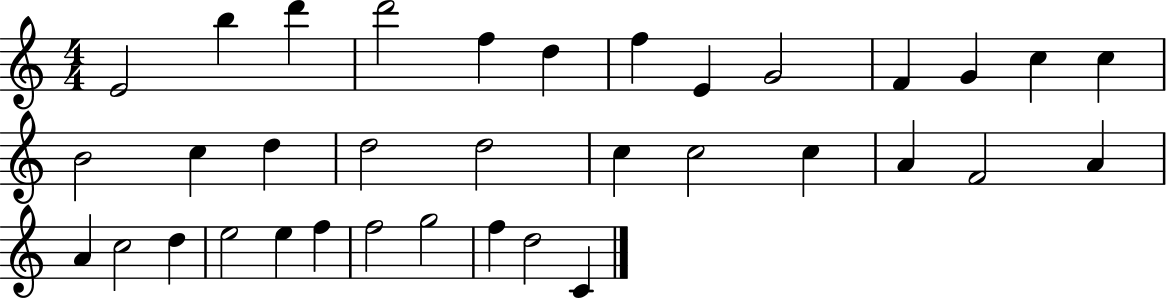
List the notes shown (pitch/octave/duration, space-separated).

E4/h B5/q D6/q D6/h F5/q D5/q F5/q E4/q G4/h F4/q G4/q C5/q C5/q B4/h C5/q D5/q D5/h D5/h C5/q C5/h C5/q A4/q F4/h A4/q A4/q C5/h D5/q E5/h E5/q F5/q F5/h G5/h F5/q D5/h C4/q